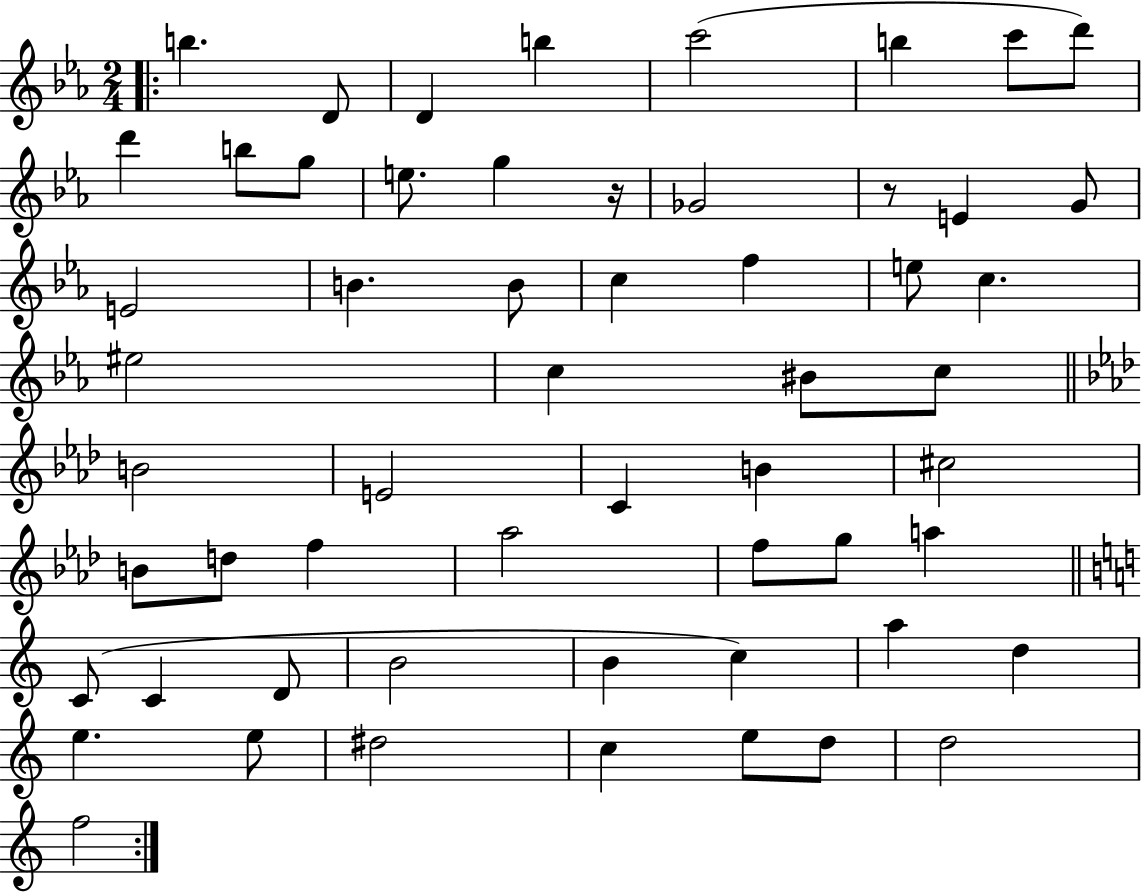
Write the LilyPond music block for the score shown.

{
  \clef treble
  \numericTimeSignature
  \time 2/4
  \key ees \major
  \repeat volta 2 { \bar ".|:" b''4. d'8 | d'4 b''4 | c'''2( | b''4 c'''8 d'''8) | \break d'''4 b''8 g''8 | e''8. g''4 r16 | ges'2 | r8 e'4 g'8 | \break e'2 | b'4. b'8 | c''4 f''4 | e''8 c''4. | \break eis''2 | c''4 bis'8 c''8 | \bar "||" \break \key aes \major b'2 | e'2 | c'4 b'4 | cis''2 | \break b'8 d''8 f''4 | aes''2 | f''8 g''8 a''4 | \bar "||" \break \key c \major c'8( c'4 d'8 | b'2 | b'4 c''4) | a''4 d''4 | \break e''4. e''8 | dis''2 | c''4 e''8 d''8 | d''2 | \break f''2 | }
}